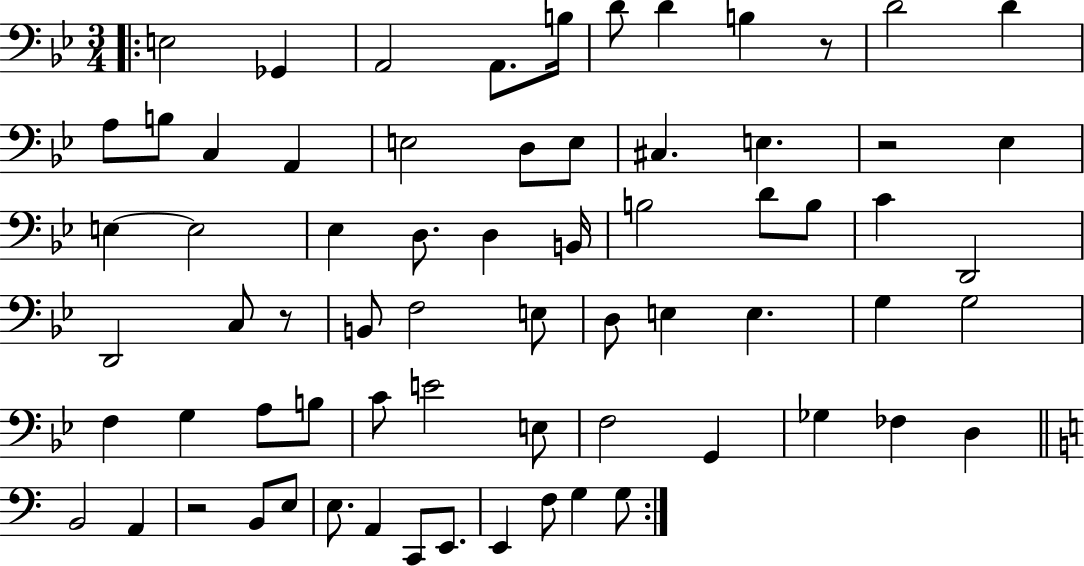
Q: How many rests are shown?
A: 4